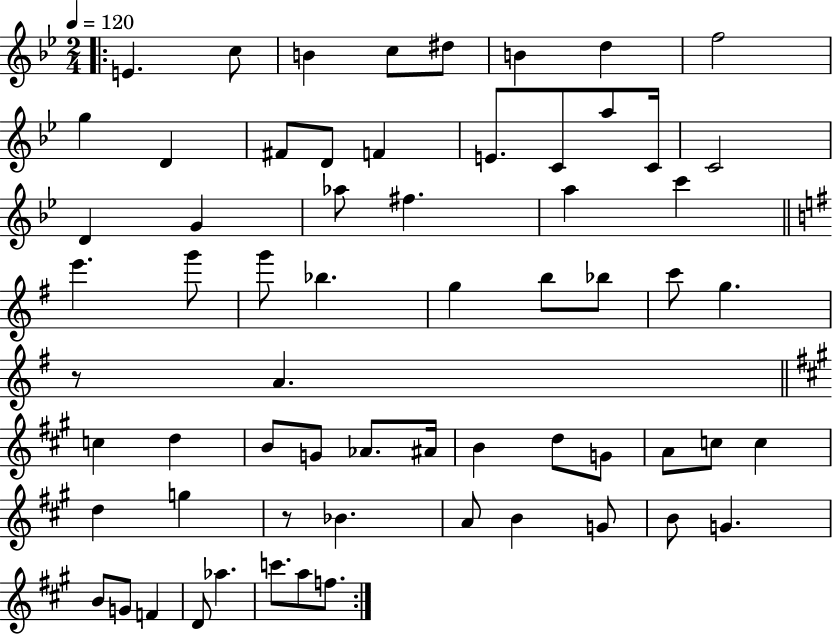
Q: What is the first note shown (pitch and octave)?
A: E4